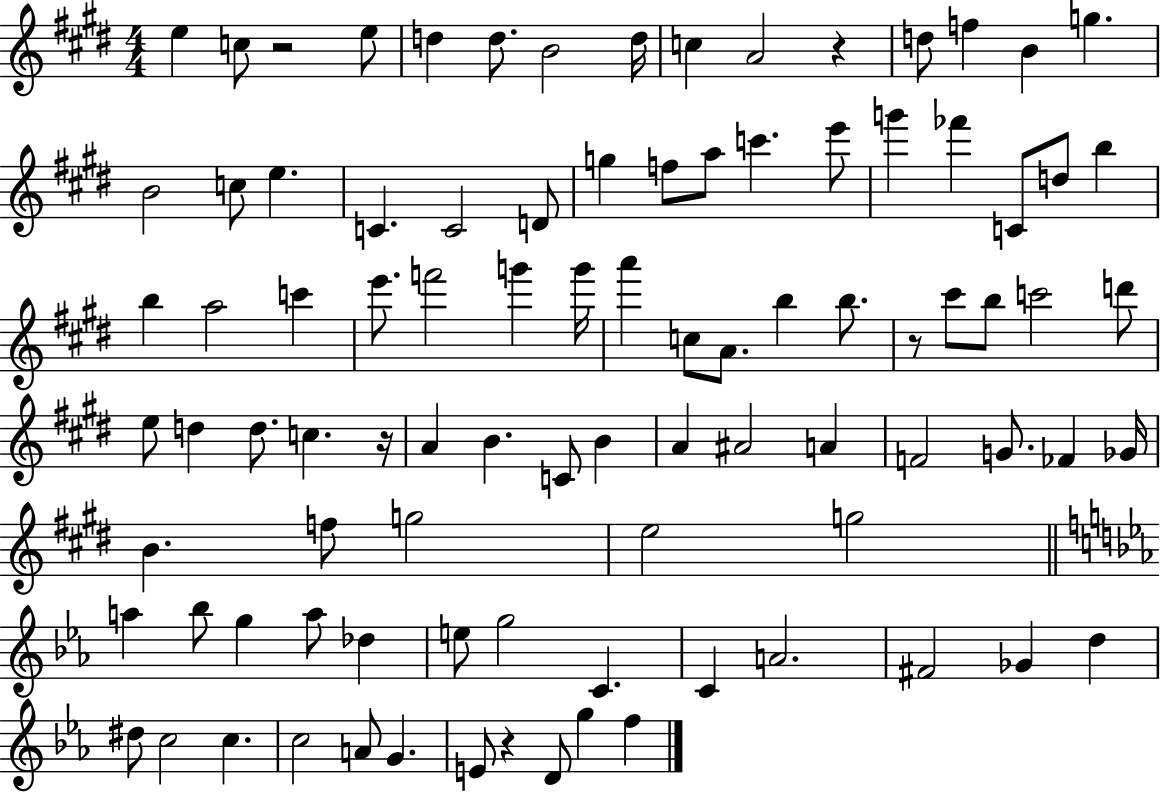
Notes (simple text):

E5/q C5/e R/h E5/e D5/q D5/e. B4/h D5/s C5/q A4/h R/q D5/e F5/q B4/q G5/q. B4/h C5/e E5/q. C4/q. C4/h D4/e G5/q F5/e A5/e C6/q. E6/e G6/q Fb6/q C4/e D5/e B5/q B5/q A5/h C6/q E6/e. F6/h G6/q G6/s A6/q C5/e A4/e. B5/q B5/e. R/e C#6/e B5/e C6/h D6/e E5/e D5/q D5/e. C5/q. R/s A4/q B4/q. C4/e B4/q A4/q A#4/h A4/q F4/h G4/e. Fb4/q Gb4/s B4/q. F5/e G5/h E5/h G5/h A5/q Bb5/e G5/q A5/e Db5/q E5/e G5/h C4/q. C4/q A4/h. F#4/h Gb4/q D5/q D#5/e C5/h C5/q. C5/h A4/e G4/q. E4/e R/q D4/e G5/q F5/q